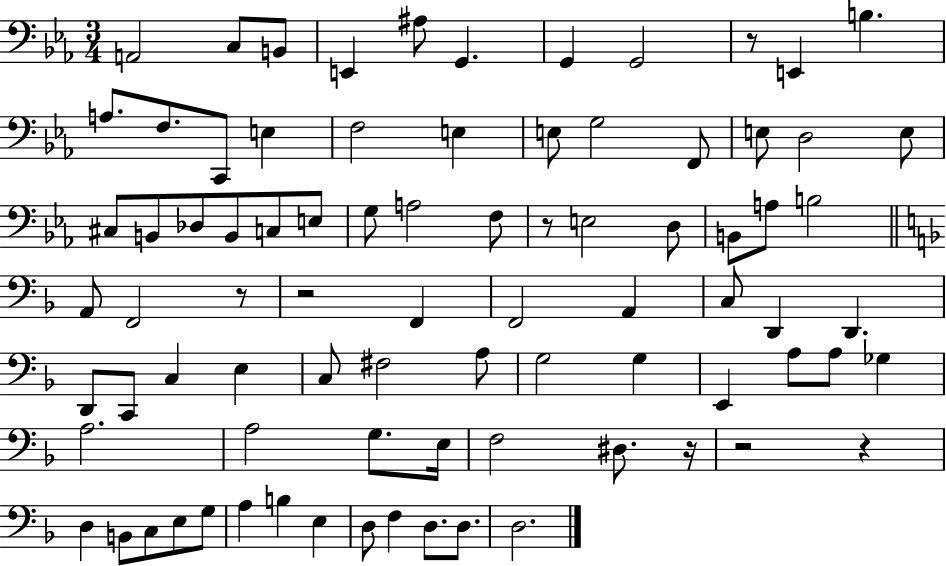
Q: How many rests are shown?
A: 7